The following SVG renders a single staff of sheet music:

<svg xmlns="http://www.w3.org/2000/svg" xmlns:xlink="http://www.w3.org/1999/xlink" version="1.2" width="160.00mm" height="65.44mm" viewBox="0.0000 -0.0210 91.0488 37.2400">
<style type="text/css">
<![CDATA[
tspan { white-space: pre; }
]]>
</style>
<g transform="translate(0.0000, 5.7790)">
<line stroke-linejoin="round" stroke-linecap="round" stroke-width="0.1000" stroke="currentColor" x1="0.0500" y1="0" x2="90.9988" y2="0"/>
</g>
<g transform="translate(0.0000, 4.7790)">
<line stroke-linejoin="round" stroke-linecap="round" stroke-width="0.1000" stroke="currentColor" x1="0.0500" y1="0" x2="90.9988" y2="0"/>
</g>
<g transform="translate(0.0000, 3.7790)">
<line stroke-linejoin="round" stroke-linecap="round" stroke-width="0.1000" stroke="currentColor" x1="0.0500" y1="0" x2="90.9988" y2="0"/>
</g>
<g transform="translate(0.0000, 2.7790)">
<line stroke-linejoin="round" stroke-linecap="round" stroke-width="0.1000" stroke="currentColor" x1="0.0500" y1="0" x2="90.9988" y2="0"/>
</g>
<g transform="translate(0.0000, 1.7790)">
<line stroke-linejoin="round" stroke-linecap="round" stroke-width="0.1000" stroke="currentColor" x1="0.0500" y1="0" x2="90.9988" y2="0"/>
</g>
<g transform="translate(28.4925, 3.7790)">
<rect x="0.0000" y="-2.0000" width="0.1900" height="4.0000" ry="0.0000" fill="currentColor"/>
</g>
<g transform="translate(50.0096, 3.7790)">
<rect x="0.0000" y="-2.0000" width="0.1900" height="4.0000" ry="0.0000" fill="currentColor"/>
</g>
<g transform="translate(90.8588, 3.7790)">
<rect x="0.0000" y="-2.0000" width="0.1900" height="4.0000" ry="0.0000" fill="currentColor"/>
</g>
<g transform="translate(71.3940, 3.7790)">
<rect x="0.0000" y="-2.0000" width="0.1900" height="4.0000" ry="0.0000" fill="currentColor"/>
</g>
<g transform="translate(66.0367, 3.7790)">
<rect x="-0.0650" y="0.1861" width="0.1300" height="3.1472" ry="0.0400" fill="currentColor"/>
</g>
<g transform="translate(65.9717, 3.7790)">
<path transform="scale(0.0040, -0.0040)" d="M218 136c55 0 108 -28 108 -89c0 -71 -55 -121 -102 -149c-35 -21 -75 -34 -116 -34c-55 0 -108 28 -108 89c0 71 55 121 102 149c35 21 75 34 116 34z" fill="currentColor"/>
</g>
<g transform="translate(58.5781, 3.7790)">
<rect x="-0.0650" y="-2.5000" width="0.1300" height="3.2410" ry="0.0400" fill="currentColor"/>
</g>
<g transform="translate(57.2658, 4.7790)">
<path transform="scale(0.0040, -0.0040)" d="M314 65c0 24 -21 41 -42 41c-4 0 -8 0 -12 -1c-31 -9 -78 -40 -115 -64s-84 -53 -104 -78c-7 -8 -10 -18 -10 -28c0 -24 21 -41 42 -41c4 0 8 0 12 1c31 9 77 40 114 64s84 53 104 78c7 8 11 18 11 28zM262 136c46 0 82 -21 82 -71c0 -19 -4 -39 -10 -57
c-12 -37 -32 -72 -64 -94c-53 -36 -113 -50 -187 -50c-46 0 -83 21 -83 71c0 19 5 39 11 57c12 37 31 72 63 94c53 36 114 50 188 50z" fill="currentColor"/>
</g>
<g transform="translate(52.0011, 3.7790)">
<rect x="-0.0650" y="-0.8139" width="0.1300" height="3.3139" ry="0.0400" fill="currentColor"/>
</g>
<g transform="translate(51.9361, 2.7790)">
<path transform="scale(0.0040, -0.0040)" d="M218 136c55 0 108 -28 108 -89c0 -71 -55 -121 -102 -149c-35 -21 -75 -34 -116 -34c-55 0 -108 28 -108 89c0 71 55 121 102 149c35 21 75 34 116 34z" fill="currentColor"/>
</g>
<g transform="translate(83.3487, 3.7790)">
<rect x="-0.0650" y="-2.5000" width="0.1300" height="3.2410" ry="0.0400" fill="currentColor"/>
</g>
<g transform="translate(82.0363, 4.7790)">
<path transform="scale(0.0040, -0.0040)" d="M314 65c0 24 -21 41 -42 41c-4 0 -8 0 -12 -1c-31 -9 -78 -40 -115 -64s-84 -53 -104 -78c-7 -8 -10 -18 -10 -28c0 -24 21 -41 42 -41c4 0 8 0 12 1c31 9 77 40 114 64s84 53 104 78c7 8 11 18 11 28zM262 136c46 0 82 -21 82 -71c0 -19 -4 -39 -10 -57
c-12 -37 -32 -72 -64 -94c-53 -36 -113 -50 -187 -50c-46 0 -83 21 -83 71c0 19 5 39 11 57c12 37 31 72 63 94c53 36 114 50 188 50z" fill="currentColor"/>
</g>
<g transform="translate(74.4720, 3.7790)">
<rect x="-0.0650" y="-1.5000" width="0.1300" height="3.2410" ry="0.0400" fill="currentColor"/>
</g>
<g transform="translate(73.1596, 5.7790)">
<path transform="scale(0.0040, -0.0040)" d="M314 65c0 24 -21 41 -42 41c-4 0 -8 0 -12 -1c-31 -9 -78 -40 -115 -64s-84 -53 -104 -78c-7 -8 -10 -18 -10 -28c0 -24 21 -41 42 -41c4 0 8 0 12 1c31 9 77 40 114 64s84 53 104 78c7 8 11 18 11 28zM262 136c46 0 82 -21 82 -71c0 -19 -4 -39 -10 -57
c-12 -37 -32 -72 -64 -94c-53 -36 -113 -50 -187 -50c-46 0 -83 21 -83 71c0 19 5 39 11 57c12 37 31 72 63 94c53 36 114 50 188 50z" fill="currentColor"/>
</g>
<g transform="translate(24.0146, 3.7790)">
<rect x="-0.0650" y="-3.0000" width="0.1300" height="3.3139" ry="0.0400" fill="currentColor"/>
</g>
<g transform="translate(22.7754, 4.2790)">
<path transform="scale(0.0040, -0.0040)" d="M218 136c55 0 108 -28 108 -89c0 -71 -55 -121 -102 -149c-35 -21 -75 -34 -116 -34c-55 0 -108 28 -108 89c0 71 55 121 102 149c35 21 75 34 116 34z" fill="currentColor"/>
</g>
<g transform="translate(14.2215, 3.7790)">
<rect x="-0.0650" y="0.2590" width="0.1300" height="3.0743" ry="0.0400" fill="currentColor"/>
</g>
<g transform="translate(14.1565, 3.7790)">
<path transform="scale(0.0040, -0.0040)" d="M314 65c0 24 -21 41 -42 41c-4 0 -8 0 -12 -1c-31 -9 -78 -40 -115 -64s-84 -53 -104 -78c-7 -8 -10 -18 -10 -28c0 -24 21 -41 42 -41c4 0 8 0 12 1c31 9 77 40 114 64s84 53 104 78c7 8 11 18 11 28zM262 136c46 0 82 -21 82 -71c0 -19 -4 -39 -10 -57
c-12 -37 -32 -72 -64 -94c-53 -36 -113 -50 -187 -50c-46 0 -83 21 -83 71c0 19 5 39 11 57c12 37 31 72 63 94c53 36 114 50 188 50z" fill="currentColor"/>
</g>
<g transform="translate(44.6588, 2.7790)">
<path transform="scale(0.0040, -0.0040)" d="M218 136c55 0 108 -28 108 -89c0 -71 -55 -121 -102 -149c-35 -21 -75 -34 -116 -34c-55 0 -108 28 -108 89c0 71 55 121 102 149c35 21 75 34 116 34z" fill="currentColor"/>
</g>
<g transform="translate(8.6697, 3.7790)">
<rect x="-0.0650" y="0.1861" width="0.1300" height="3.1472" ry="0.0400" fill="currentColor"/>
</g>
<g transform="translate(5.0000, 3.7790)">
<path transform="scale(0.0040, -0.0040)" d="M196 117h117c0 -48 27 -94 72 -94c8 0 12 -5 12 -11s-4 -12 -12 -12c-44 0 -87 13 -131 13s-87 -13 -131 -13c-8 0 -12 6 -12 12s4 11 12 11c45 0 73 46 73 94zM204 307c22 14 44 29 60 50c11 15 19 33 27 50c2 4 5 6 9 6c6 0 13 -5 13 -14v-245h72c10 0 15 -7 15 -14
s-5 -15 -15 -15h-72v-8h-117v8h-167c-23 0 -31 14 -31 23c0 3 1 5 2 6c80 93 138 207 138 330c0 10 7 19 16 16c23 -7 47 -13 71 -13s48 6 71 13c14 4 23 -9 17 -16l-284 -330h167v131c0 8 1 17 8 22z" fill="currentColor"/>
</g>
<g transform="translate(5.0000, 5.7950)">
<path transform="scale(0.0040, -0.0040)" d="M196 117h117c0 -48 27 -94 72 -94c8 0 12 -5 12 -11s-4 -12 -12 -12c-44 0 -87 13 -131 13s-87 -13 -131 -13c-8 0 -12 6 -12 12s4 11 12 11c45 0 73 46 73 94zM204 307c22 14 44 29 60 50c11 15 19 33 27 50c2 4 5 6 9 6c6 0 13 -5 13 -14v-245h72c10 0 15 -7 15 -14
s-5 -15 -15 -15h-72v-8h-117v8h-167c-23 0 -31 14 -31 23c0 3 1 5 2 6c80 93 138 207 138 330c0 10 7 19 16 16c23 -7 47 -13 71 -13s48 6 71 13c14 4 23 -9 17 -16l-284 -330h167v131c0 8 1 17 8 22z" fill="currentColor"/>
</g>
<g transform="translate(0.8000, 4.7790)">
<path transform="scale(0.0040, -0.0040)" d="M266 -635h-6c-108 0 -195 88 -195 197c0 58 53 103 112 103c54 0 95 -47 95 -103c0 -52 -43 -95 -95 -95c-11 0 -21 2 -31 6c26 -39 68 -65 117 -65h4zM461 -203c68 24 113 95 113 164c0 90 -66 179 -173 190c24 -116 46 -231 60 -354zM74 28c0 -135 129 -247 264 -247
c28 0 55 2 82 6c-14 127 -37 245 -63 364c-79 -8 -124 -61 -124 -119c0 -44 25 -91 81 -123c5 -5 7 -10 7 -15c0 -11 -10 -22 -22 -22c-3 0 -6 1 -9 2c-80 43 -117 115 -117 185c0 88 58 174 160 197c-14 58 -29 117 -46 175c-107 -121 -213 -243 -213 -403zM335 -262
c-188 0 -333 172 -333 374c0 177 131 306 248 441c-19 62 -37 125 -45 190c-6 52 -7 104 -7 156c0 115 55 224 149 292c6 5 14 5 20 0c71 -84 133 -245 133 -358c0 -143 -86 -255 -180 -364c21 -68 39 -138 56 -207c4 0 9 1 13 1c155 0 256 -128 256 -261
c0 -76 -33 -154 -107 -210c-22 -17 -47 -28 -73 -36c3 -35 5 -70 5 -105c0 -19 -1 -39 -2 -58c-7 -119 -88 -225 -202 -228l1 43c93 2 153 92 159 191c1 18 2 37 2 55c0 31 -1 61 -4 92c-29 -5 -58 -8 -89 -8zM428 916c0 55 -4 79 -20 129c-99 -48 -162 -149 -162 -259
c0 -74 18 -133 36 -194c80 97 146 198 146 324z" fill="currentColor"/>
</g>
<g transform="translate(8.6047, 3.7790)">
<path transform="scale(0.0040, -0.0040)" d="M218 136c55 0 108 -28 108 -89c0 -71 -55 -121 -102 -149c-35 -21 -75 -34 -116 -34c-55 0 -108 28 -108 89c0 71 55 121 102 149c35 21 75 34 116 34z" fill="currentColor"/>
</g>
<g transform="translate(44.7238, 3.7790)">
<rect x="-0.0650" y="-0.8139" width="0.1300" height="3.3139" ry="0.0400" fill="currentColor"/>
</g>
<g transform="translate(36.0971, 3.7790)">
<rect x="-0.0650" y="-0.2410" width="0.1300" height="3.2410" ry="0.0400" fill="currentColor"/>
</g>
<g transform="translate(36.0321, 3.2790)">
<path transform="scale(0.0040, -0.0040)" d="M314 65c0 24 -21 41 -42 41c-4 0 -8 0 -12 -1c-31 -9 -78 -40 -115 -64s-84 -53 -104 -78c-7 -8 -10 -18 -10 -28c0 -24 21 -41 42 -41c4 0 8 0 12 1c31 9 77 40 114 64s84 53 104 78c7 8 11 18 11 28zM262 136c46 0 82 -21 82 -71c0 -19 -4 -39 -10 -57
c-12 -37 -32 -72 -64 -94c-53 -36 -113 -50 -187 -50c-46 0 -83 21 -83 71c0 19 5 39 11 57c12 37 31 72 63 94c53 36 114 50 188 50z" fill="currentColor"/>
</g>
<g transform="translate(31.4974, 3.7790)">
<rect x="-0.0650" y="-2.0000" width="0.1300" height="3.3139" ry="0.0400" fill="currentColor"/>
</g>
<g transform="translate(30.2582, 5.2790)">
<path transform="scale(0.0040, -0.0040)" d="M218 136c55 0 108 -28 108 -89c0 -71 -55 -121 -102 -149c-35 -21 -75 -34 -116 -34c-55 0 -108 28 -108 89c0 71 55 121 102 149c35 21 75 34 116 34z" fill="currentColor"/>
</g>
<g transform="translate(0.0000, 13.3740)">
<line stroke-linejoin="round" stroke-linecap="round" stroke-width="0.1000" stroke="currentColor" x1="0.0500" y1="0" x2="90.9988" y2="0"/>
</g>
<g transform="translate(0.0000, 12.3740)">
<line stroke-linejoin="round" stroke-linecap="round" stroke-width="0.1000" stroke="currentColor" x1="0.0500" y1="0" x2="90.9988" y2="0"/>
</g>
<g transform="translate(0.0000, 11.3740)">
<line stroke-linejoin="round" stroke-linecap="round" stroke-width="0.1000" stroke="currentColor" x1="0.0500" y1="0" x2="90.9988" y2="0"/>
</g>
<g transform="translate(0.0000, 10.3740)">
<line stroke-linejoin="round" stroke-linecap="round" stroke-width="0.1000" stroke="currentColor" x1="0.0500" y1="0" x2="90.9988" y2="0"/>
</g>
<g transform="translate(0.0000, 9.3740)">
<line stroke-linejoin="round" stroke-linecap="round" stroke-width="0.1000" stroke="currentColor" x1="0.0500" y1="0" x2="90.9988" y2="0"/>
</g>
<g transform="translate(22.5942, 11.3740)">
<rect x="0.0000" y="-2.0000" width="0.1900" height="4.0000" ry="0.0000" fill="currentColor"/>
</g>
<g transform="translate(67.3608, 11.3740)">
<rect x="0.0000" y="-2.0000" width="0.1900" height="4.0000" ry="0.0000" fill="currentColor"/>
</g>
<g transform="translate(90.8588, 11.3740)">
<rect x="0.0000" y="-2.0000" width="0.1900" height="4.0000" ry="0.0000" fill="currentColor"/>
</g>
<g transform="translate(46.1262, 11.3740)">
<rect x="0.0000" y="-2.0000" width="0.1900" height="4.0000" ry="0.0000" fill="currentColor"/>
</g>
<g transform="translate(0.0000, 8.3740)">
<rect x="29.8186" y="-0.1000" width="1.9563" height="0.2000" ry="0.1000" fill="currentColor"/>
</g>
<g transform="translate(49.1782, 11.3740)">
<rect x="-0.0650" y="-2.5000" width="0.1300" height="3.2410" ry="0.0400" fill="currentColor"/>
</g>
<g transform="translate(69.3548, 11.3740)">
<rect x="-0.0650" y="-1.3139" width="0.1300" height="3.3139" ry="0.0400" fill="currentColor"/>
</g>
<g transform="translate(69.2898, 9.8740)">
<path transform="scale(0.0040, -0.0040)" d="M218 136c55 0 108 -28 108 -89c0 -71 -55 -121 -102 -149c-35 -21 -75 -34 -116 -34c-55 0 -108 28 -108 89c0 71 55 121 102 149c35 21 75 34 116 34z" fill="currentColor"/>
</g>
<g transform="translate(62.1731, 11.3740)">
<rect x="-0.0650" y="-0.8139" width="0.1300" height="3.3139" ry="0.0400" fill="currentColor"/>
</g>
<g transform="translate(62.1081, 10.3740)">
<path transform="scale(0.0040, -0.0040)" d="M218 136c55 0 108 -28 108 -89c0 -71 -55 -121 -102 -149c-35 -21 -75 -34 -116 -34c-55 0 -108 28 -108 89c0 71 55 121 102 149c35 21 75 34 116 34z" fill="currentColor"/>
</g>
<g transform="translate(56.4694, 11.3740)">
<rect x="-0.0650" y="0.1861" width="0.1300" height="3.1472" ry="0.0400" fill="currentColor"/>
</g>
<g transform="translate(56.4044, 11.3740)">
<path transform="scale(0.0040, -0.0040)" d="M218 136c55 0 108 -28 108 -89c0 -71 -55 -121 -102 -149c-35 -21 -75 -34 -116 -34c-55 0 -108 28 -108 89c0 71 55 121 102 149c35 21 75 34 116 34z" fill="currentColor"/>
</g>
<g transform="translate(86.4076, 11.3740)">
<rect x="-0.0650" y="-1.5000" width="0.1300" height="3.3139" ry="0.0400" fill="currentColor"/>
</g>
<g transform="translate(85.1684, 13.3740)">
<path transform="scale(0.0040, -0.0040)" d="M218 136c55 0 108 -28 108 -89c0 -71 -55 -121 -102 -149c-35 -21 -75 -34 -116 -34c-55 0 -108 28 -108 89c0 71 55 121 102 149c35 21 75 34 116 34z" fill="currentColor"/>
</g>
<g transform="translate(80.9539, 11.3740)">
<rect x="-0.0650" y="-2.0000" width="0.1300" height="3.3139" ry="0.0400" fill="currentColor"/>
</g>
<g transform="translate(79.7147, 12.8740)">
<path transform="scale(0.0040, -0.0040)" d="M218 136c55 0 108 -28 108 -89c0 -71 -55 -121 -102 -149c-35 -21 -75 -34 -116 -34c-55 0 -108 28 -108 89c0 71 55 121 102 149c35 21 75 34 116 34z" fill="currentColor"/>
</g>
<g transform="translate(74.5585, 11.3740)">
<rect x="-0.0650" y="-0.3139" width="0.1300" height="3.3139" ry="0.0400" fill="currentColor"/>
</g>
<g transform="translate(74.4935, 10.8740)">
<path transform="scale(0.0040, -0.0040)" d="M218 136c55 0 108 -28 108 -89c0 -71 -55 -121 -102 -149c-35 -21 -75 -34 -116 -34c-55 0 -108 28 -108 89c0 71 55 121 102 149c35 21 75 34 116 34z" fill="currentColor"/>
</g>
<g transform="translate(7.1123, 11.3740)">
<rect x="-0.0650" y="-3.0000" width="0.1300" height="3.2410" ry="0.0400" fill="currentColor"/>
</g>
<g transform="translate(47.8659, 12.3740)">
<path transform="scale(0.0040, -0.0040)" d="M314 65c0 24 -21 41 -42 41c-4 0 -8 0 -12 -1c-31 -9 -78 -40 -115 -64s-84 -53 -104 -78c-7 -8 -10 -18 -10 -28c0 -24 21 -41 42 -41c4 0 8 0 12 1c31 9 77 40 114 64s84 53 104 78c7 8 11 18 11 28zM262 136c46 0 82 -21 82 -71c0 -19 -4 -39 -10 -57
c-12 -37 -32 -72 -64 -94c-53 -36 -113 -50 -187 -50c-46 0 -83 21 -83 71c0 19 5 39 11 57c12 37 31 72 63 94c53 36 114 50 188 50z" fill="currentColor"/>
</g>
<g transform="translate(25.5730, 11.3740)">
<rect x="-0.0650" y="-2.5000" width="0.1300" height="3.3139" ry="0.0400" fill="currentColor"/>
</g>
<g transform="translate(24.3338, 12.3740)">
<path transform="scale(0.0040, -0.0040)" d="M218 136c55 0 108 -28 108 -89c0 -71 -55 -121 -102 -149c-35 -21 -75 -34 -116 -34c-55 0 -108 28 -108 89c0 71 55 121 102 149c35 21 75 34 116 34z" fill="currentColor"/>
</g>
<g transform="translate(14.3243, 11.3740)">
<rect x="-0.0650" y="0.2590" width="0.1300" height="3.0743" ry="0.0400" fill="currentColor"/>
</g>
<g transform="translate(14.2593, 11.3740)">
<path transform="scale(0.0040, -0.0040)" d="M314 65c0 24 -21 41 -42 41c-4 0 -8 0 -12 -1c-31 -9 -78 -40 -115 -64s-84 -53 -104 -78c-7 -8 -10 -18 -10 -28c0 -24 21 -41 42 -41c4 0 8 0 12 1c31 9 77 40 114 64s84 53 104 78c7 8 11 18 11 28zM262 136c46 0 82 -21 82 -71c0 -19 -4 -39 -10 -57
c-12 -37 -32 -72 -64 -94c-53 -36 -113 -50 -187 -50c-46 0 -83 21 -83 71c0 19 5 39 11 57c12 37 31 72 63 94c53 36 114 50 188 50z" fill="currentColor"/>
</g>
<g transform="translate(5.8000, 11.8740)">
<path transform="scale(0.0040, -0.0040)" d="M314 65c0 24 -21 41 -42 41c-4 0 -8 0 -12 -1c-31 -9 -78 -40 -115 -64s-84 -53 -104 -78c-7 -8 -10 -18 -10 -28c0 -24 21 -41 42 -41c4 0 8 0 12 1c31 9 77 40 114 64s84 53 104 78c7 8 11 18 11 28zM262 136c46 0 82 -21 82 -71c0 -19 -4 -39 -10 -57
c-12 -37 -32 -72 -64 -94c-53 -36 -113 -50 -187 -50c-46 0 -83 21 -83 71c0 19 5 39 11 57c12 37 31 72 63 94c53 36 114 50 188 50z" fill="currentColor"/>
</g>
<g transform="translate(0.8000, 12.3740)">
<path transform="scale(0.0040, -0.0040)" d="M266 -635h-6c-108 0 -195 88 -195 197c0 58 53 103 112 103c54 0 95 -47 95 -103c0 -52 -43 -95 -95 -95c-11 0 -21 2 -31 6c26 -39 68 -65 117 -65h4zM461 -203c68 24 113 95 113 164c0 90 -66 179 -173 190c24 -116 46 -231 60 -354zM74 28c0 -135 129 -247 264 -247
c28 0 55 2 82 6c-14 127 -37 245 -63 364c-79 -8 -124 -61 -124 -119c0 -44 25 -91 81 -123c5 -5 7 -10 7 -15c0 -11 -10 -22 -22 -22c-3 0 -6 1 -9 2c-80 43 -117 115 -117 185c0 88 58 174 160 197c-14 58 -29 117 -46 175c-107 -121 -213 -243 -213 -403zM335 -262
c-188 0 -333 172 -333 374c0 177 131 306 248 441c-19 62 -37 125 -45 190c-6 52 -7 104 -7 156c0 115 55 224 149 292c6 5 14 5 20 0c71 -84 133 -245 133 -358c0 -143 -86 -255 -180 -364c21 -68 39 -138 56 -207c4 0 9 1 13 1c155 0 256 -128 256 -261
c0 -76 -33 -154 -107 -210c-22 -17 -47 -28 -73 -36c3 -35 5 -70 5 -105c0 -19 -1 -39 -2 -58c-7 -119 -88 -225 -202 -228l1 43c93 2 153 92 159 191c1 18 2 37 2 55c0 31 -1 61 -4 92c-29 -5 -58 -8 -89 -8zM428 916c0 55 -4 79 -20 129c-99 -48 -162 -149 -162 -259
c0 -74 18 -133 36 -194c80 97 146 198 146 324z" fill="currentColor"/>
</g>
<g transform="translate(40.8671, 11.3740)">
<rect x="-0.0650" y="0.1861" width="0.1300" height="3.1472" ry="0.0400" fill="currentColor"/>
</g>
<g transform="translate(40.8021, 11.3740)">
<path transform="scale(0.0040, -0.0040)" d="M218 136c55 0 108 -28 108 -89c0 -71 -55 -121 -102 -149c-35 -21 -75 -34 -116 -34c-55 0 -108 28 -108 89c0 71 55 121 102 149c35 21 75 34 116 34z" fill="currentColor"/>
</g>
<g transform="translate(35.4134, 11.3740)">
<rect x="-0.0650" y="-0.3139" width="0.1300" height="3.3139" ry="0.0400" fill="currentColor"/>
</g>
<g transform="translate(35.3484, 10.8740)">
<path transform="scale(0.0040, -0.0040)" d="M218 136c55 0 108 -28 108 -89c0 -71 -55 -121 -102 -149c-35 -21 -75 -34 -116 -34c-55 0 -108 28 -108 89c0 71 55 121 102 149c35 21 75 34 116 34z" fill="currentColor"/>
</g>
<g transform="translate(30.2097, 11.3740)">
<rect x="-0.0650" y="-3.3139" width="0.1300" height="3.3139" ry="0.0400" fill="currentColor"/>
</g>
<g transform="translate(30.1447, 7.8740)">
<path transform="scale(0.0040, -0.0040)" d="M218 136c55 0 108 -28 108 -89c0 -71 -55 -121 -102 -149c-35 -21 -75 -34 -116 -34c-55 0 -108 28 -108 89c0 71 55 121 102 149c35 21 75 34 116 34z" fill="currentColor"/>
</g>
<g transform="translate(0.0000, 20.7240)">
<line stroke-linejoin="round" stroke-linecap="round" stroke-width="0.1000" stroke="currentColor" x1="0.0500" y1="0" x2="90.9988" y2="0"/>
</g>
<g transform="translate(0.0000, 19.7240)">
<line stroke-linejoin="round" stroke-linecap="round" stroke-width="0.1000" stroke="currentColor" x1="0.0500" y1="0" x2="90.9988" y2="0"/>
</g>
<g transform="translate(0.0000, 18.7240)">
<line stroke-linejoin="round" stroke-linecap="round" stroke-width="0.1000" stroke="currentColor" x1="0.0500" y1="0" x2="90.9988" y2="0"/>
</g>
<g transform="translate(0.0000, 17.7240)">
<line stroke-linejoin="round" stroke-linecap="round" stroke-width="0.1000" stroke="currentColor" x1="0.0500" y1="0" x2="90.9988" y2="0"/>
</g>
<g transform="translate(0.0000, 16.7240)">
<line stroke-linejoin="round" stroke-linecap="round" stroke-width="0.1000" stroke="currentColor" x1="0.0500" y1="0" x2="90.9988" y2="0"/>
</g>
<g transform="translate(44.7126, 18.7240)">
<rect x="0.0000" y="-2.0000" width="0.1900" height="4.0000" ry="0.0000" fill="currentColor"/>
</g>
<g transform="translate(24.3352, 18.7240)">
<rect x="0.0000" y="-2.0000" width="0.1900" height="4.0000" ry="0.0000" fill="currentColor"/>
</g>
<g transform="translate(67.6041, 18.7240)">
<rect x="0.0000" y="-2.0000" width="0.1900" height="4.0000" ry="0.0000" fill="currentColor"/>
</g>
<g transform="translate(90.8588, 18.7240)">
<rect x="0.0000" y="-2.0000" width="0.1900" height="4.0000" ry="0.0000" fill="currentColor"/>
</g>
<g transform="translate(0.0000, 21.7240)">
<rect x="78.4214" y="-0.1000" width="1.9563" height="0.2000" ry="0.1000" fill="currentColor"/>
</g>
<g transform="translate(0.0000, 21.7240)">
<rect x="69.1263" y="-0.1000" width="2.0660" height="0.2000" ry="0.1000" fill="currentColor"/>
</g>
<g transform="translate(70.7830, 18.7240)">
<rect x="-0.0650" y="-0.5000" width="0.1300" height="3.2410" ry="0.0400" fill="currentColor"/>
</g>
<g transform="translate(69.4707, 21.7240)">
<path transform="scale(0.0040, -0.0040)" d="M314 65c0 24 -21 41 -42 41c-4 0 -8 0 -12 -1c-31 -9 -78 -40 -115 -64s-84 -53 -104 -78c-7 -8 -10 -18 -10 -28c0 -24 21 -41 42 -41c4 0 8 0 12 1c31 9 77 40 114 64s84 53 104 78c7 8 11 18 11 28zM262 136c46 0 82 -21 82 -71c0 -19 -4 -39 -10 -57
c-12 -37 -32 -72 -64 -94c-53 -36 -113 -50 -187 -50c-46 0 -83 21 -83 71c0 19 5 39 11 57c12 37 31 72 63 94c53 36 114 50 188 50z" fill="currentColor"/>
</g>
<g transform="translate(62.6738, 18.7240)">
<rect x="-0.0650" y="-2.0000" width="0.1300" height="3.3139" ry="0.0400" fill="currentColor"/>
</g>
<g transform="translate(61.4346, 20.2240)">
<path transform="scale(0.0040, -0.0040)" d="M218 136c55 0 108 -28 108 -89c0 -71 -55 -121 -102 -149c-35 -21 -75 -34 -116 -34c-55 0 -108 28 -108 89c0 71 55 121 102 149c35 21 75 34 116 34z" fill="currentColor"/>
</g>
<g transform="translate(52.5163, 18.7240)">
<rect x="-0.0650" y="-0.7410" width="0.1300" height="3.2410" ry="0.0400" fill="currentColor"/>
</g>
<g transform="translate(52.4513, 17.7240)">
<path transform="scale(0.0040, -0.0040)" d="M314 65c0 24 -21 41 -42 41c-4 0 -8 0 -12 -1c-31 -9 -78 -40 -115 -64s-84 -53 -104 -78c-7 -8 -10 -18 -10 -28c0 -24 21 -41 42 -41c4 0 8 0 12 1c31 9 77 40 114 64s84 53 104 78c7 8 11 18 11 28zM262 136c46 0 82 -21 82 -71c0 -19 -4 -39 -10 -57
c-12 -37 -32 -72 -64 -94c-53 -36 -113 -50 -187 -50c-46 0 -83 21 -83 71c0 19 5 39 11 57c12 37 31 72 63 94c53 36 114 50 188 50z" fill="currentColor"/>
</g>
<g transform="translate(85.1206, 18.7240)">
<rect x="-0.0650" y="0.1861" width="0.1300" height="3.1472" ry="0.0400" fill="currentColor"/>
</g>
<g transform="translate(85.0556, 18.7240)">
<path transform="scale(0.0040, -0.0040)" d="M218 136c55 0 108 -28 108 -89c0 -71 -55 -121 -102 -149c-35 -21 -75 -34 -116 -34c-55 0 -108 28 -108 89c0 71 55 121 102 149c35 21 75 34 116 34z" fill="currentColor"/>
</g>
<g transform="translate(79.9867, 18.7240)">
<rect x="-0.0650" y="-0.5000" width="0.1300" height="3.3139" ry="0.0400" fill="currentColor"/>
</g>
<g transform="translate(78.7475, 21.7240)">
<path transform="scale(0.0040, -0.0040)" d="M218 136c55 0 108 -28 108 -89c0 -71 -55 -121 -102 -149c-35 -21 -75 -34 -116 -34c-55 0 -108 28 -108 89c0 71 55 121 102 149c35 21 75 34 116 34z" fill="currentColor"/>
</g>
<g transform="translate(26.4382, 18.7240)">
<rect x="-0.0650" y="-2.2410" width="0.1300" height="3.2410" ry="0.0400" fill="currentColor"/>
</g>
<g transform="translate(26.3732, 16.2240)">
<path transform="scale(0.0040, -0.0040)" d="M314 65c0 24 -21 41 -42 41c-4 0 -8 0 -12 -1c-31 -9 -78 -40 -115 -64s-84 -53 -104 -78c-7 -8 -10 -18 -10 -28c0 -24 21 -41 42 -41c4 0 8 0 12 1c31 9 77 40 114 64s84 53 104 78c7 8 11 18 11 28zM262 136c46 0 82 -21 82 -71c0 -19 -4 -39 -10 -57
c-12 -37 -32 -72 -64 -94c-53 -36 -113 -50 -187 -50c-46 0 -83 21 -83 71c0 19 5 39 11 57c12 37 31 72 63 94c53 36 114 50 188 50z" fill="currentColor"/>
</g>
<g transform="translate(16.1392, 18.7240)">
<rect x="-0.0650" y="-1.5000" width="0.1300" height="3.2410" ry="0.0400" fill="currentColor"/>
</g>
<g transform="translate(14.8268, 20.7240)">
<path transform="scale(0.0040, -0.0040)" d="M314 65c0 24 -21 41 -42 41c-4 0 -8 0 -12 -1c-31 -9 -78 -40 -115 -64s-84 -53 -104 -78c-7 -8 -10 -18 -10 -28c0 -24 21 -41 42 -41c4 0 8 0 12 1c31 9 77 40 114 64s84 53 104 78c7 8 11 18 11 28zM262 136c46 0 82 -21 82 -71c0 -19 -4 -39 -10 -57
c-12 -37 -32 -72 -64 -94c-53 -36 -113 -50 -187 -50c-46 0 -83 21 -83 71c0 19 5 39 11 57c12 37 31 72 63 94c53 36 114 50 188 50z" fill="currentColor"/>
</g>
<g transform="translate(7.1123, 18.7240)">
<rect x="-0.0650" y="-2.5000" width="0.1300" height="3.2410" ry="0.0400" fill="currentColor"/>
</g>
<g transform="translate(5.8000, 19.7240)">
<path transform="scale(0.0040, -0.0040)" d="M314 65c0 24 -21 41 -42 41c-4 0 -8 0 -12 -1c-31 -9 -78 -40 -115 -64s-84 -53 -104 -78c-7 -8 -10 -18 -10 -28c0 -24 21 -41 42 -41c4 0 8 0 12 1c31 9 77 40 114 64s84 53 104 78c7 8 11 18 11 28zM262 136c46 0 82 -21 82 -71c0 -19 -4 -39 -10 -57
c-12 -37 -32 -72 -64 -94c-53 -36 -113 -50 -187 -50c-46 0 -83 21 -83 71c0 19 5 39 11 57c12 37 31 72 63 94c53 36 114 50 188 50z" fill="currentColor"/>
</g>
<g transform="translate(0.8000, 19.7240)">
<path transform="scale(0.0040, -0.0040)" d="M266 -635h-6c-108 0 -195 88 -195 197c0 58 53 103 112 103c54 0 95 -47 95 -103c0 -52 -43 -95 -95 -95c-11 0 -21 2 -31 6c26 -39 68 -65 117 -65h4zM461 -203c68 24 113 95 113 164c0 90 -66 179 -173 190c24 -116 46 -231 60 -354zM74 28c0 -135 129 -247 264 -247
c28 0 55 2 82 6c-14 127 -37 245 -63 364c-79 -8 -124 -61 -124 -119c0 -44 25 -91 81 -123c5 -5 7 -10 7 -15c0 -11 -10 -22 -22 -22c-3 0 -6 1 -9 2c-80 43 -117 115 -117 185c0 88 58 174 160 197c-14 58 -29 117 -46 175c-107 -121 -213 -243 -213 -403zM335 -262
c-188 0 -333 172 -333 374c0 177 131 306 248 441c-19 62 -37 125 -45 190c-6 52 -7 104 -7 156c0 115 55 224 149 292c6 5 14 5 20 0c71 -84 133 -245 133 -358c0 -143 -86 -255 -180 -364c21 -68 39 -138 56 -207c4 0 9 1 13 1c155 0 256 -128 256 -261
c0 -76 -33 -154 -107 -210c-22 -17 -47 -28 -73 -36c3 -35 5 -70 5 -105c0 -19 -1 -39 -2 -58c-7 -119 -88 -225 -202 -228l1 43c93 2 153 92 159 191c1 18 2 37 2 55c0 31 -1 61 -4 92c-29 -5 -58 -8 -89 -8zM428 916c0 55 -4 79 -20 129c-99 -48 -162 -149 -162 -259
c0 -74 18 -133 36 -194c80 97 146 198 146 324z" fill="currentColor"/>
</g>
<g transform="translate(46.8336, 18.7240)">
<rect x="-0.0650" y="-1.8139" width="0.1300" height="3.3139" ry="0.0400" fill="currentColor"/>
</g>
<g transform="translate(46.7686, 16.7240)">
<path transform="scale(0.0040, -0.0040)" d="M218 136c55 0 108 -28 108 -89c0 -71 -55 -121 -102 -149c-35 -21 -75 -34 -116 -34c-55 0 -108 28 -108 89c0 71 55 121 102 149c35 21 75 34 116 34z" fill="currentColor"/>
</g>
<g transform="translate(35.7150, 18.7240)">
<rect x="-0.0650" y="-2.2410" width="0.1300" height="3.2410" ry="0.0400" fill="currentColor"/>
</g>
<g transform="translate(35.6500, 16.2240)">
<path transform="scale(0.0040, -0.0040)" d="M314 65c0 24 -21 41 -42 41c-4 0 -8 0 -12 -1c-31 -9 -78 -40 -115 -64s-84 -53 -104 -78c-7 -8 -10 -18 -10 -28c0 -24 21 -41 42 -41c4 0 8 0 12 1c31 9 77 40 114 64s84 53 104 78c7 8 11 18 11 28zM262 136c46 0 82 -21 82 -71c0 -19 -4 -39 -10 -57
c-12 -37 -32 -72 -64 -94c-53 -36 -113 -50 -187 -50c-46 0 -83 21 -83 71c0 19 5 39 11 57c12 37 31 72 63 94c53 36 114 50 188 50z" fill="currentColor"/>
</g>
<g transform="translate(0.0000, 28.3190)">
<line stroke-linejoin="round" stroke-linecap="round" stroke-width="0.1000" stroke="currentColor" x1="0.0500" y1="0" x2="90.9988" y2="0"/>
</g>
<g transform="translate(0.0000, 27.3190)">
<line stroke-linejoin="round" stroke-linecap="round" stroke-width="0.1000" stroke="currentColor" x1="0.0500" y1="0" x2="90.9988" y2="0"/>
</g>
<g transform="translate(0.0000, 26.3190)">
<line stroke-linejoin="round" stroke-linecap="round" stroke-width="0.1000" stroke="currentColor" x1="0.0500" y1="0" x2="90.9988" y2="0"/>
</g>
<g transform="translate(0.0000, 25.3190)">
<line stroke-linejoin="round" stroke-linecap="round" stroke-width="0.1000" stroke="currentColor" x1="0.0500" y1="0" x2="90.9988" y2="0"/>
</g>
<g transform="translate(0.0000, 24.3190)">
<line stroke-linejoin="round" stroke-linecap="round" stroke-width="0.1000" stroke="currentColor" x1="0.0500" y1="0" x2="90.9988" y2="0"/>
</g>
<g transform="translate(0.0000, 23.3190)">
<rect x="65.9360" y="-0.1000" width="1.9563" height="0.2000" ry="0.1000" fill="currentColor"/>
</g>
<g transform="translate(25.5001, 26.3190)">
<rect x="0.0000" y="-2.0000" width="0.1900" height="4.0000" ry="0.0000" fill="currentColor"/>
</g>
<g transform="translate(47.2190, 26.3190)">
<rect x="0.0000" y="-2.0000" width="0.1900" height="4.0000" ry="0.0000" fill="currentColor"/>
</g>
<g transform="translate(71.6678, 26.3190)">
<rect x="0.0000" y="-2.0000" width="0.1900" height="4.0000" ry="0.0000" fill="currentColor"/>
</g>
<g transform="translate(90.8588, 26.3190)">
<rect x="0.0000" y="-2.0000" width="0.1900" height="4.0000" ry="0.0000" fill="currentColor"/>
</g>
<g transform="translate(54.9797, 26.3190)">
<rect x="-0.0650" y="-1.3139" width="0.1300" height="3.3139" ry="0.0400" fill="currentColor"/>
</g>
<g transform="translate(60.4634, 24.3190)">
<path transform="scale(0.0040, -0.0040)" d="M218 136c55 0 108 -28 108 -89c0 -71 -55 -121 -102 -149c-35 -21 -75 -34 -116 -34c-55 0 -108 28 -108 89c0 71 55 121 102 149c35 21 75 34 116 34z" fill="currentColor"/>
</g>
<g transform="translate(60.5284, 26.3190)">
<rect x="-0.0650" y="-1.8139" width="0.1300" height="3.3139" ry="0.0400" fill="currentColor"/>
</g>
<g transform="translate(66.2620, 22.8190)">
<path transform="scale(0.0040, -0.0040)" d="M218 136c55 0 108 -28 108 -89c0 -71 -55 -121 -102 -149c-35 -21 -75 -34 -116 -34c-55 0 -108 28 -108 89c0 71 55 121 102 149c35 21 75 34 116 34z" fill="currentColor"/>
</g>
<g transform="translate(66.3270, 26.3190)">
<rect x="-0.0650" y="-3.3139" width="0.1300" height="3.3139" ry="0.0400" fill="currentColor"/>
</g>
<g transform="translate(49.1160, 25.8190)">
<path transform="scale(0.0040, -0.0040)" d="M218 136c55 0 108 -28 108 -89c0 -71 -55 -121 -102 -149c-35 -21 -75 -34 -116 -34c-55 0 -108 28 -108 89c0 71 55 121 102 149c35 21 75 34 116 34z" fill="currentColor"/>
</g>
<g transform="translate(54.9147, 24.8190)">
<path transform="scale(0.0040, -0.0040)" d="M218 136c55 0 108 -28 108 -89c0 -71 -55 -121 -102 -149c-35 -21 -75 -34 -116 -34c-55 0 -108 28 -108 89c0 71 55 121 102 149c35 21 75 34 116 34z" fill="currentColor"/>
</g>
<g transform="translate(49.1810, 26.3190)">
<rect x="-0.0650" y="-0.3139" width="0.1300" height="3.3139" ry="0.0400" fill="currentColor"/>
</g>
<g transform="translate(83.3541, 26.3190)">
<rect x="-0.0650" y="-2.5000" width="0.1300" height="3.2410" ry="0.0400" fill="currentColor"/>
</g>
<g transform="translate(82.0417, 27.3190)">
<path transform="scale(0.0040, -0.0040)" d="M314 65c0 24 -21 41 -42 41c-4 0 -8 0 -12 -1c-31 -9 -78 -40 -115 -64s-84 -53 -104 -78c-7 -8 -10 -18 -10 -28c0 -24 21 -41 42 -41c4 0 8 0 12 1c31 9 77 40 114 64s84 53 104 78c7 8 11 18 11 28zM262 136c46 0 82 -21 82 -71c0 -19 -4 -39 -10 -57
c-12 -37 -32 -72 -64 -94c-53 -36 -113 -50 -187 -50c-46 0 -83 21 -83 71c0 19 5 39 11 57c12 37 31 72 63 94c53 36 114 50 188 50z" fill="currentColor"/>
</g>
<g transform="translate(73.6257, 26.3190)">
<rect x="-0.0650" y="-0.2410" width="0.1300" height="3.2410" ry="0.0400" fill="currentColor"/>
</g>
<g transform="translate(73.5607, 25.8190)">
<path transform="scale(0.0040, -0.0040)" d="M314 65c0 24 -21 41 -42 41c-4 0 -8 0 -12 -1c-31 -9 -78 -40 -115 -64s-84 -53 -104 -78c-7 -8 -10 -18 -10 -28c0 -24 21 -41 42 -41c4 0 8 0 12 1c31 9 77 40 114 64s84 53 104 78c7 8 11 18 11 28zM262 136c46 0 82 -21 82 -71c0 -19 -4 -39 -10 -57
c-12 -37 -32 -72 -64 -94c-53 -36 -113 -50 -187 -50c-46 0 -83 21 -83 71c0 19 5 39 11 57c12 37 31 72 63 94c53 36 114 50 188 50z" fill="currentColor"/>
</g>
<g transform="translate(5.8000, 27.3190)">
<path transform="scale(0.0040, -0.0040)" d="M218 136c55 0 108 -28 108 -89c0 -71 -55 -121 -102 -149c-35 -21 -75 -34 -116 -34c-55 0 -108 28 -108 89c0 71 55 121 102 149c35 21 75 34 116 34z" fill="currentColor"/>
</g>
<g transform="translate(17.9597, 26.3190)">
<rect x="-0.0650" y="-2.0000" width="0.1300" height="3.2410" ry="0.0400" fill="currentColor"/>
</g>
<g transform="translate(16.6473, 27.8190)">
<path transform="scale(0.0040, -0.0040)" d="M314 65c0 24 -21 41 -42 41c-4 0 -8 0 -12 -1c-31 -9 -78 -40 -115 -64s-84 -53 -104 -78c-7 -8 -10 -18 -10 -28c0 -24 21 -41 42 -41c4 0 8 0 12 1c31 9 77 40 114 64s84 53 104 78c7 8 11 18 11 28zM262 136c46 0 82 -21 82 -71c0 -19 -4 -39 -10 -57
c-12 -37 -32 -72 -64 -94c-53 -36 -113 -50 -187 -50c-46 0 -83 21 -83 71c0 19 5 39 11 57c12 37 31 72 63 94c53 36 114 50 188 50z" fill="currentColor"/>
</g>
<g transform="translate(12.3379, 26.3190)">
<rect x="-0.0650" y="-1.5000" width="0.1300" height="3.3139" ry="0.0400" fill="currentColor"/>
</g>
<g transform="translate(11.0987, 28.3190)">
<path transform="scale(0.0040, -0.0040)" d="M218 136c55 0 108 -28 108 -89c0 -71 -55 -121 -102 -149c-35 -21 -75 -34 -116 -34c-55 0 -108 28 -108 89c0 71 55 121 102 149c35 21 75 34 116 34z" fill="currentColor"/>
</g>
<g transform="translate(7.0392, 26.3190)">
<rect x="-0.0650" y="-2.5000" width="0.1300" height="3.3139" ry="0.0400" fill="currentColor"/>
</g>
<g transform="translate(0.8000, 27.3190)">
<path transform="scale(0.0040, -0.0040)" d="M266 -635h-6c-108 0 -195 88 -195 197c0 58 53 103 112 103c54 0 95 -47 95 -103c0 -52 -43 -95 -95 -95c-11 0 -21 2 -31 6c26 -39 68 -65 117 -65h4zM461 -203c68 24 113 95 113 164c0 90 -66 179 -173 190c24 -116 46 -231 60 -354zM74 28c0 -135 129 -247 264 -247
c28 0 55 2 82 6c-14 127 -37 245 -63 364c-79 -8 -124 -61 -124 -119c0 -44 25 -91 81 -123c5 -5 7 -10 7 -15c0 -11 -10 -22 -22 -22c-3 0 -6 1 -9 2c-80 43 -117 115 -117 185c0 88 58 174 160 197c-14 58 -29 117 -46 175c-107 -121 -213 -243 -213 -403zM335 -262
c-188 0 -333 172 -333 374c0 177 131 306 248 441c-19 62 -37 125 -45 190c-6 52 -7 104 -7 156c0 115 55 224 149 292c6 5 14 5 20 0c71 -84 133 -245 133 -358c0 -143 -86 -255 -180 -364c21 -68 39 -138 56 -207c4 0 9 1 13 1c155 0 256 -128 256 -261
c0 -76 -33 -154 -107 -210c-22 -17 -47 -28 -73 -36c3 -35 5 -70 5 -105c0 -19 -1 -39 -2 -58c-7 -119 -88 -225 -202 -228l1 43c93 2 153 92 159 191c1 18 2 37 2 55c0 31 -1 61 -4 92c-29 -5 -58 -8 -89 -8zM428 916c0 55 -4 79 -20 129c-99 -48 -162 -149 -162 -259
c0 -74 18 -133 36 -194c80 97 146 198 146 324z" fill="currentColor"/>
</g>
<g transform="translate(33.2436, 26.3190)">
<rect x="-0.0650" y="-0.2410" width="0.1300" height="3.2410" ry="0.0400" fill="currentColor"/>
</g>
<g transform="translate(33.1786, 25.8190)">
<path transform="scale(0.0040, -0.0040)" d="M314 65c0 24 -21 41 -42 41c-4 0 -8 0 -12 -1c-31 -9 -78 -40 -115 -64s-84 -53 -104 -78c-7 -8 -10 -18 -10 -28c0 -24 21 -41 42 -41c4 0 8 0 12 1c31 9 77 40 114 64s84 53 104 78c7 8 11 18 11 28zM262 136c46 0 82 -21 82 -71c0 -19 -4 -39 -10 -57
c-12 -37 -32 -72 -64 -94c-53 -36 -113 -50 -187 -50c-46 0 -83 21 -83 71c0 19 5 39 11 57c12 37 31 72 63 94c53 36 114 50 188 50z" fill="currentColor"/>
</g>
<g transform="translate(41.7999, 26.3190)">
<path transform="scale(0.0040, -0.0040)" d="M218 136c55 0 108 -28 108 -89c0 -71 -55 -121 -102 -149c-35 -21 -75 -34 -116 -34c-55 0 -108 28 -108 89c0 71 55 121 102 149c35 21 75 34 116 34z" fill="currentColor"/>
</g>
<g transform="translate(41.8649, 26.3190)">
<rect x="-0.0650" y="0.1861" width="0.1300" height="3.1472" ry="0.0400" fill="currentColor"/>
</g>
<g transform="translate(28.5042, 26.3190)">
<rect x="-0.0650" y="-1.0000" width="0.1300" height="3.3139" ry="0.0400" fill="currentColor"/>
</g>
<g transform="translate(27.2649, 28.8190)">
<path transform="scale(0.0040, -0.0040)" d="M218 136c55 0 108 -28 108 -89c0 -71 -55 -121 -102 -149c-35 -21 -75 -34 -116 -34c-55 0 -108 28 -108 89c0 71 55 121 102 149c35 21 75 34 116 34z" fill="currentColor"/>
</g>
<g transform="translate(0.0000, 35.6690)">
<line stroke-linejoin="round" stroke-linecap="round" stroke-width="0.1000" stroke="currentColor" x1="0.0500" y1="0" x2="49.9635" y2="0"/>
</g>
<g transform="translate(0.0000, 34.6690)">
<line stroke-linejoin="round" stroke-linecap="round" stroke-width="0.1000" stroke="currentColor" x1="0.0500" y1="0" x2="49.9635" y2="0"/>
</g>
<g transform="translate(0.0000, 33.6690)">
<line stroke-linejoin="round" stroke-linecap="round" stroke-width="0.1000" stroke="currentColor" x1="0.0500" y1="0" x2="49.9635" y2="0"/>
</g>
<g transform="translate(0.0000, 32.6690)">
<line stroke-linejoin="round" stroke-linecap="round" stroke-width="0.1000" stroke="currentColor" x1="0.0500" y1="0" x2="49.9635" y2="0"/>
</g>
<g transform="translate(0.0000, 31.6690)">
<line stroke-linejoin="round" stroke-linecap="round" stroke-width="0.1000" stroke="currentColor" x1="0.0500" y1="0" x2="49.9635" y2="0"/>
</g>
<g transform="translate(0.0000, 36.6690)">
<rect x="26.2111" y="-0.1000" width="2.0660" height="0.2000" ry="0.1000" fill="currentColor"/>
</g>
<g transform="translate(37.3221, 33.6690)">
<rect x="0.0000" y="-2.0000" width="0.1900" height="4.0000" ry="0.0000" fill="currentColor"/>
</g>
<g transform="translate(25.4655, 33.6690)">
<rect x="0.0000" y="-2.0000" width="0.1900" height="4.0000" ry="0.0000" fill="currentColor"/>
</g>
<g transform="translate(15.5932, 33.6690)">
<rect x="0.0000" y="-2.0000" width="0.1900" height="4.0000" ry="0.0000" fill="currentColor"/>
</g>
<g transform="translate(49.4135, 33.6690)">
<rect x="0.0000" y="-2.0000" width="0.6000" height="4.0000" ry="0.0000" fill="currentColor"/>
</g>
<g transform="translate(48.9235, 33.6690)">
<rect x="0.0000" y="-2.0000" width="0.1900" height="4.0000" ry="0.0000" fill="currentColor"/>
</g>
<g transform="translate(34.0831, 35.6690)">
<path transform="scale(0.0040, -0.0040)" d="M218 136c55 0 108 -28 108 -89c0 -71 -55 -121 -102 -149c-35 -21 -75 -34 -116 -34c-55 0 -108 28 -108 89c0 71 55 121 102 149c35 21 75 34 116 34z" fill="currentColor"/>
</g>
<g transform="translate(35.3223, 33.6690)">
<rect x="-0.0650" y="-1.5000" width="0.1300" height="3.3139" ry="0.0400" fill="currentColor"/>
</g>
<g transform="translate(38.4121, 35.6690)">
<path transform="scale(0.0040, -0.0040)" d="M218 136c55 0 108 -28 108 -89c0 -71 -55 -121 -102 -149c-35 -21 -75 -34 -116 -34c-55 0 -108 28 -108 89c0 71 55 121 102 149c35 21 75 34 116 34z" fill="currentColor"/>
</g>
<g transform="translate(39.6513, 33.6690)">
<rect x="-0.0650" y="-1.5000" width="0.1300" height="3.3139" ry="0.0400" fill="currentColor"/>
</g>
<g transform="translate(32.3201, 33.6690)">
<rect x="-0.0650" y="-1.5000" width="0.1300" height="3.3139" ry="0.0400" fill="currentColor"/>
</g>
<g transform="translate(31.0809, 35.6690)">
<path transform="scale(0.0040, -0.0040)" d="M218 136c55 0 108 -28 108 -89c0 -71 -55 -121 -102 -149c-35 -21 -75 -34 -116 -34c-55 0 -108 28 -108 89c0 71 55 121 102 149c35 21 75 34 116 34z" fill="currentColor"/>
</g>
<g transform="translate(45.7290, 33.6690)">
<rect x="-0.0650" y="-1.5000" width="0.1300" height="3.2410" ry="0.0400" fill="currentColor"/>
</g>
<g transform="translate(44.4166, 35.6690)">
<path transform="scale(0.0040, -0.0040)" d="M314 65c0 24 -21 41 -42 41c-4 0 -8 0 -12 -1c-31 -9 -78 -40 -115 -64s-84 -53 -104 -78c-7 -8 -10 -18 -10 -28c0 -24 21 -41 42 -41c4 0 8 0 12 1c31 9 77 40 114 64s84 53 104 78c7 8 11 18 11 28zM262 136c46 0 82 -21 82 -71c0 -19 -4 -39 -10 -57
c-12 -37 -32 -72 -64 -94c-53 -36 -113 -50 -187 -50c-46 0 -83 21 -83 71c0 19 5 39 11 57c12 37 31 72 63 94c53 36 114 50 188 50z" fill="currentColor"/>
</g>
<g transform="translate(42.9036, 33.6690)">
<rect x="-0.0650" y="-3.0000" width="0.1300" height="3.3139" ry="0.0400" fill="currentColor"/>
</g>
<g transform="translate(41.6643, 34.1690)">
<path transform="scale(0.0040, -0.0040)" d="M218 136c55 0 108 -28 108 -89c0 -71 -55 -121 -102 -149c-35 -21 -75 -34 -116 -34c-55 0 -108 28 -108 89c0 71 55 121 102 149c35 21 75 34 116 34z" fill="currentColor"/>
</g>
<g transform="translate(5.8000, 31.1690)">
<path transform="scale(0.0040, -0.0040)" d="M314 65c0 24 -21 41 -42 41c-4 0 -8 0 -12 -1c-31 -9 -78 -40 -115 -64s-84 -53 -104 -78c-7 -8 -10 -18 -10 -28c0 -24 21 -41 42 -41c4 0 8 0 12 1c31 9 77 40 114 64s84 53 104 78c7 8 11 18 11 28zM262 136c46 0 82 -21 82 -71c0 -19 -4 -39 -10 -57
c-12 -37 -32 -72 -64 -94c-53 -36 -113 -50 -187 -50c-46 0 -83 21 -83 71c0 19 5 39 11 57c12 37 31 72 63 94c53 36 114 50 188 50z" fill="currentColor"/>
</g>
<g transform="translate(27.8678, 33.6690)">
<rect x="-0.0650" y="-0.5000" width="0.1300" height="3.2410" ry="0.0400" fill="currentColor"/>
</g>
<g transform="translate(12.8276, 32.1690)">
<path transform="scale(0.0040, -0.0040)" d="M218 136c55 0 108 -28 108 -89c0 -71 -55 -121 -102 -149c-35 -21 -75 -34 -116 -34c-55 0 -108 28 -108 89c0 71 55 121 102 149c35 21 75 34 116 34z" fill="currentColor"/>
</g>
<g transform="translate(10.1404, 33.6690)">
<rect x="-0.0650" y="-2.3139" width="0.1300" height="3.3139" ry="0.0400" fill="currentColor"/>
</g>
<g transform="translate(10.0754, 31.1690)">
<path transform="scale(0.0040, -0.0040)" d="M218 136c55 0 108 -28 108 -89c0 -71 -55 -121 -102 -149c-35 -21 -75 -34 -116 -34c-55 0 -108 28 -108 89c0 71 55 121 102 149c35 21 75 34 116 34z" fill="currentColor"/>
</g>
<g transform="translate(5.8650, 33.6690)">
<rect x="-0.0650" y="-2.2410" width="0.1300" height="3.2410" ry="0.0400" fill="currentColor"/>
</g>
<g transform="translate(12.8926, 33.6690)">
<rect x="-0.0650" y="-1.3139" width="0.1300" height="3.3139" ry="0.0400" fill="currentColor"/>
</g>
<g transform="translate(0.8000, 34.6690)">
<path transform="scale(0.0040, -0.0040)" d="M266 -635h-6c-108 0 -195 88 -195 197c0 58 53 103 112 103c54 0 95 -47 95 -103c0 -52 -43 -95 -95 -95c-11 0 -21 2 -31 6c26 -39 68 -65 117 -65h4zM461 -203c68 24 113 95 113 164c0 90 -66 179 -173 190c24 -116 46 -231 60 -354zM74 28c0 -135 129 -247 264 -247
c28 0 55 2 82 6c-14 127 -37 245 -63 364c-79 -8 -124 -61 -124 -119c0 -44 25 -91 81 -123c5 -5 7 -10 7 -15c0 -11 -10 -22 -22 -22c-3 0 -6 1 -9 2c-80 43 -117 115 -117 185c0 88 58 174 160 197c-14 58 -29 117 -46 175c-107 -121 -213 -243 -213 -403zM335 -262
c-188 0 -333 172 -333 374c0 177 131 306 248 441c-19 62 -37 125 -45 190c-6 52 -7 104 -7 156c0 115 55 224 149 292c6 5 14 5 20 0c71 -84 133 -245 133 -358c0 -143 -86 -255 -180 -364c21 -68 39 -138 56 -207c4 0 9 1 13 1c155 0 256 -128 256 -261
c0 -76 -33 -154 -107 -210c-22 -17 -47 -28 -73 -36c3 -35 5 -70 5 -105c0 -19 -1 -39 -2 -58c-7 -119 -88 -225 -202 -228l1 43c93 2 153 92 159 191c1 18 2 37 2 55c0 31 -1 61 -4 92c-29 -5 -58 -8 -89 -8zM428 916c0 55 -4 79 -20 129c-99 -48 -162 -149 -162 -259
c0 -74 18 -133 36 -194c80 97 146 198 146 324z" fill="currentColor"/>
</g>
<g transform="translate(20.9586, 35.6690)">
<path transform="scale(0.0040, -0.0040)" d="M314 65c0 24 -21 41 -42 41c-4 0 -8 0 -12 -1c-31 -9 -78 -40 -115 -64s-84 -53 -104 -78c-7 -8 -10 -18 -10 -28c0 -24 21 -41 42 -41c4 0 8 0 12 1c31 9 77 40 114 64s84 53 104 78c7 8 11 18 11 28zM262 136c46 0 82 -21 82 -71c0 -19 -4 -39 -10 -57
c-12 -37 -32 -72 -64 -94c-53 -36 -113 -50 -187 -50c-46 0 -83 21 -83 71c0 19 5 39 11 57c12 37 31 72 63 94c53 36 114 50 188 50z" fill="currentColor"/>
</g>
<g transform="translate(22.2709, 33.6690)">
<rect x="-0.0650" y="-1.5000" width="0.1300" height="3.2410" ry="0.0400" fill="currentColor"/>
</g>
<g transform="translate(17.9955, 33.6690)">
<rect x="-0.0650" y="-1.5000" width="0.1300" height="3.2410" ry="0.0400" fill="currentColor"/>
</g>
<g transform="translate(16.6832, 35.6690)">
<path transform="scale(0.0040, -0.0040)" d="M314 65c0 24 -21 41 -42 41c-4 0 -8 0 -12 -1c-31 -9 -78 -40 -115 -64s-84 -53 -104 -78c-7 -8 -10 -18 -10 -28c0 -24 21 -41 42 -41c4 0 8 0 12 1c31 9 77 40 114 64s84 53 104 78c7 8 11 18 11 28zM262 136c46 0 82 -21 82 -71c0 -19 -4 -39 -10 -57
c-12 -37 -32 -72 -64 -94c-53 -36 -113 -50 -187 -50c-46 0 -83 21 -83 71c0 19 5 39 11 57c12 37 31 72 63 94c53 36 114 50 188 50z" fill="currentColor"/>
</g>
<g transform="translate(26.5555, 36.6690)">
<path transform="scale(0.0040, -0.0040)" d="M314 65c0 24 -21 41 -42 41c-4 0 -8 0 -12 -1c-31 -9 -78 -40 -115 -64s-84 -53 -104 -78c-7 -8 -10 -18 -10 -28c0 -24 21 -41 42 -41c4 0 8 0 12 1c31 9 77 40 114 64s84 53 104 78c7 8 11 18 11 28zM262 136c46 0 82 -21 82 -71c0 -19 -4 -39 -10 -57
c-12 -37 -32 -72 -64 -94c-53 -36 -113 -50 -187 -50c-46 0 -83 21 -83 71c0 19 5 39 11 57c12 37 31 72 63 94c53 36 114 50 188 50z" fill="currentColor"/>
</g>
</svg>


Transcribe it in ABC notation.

X:1
T:
M:4/4
L:1/8
K:C
B2 B4 A2 | F2 c4 d2 | d2 G4 B2 | E4 G4 |
A4 B4 | G2 b2 c2 B2 | G4 B2 d2 | e2 c2 F2 E2 |
G4 E4 | g4 g4 | f2 d4 F2 | C4 C2 B2 |
G2 E2 F4 | D2 c4 B2 | c2 e2 f2 b2 | c4 G4 |
g4 g2 e2 | E4 E4 | C4 E2 E2 | E2 A2 E4 |]